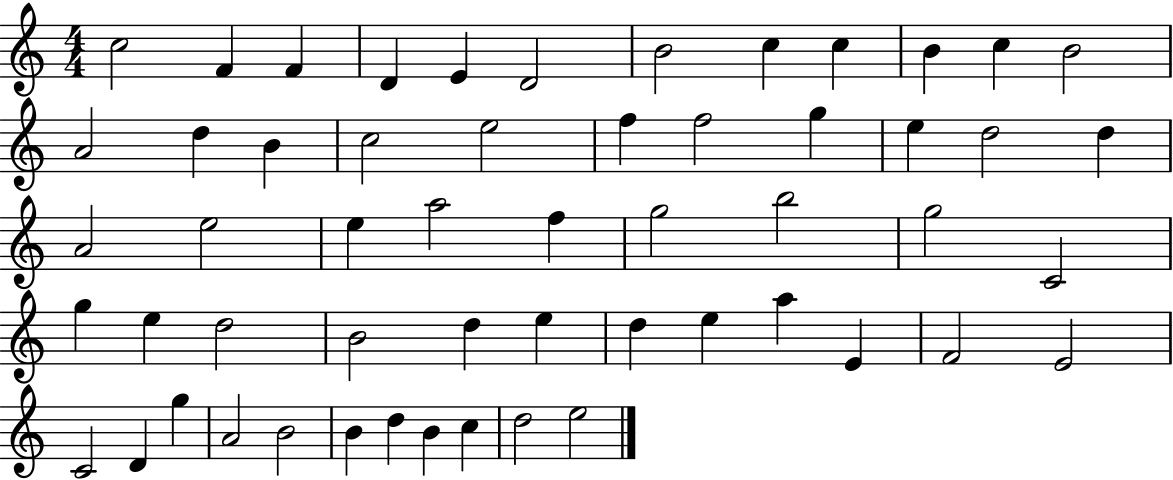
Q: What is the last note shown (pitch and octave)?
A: E5